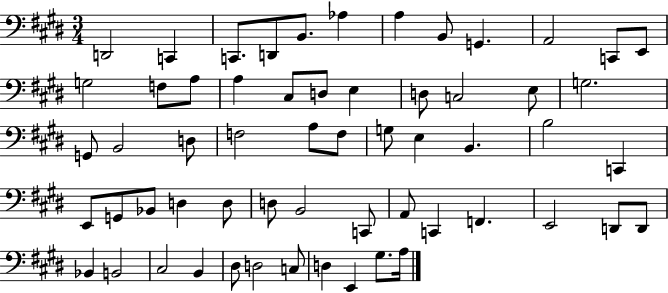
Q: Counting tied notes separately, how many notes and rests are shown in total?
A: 59